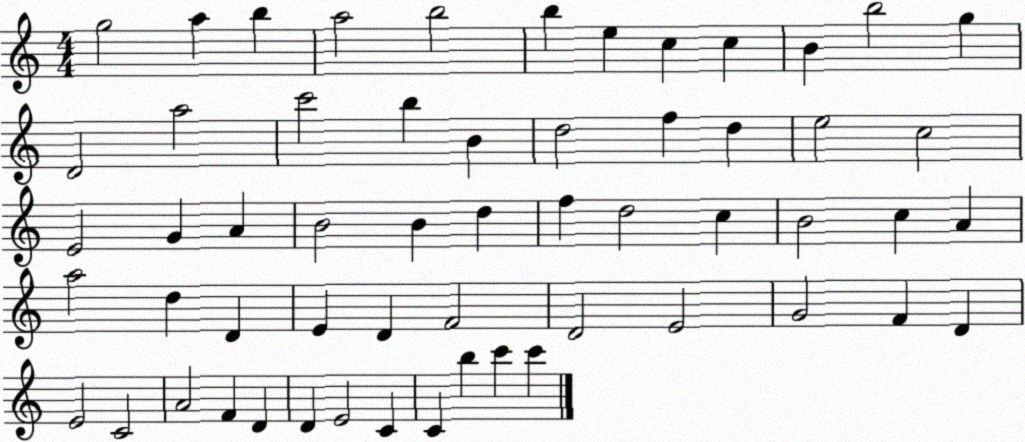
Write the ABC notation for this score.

X:1
T:
M:4/4
L:1/8
K:C
g4 a2 b2 | a4 b4 | b2 e2 c2 c2 | B2 b4 g2 |
D4 a4 | c'4 b2 B2 | d4 f2 d2 | e4 c4 |
E4 G2 A2 | B4 B2 d2 | f2 d4 c2 | B4 c2 A2 |
a4 d2 D2 | E2 D2 F4 | D4 E4 | G4 F2 D2 |
E4 C4 | A4 F2 D2 | D2 E4 C2 | C2 b2 c'2 c'2 |]